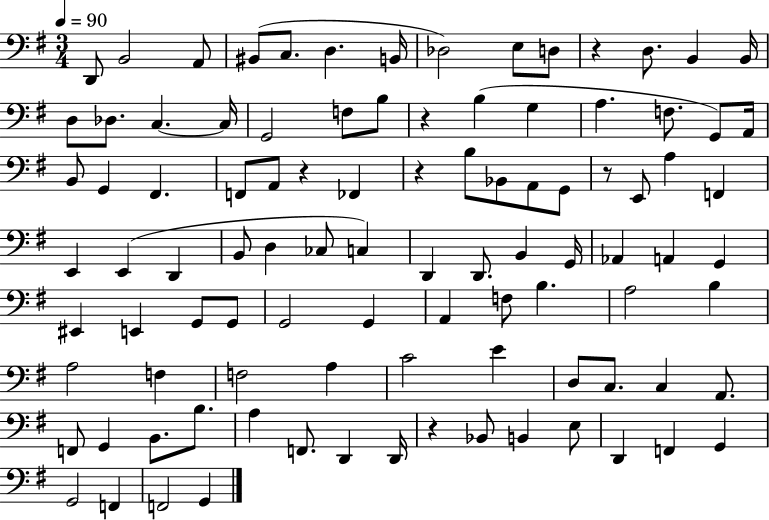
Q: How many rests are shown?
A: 6